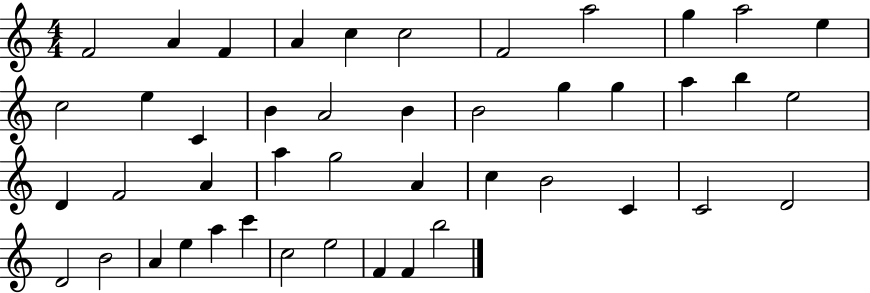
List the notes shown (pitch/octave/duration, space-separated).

F4/h A4/q F4/q A4/q C5/q C5/h F4/h A5/h G5/q A5/h E5/q C5/h E5/q C4/q B4/q A4/h B4/q B4/h G5/q G5/q A5/q B5/q E5/h D4/q F4/h A4/q A5/q G5/h A4/q C5/q B4/h C4/q C4/h D4/h D4/h B4/h A4/q E5/q A5/q C6/q C5/h E5/h F4/q F4/q B5/h